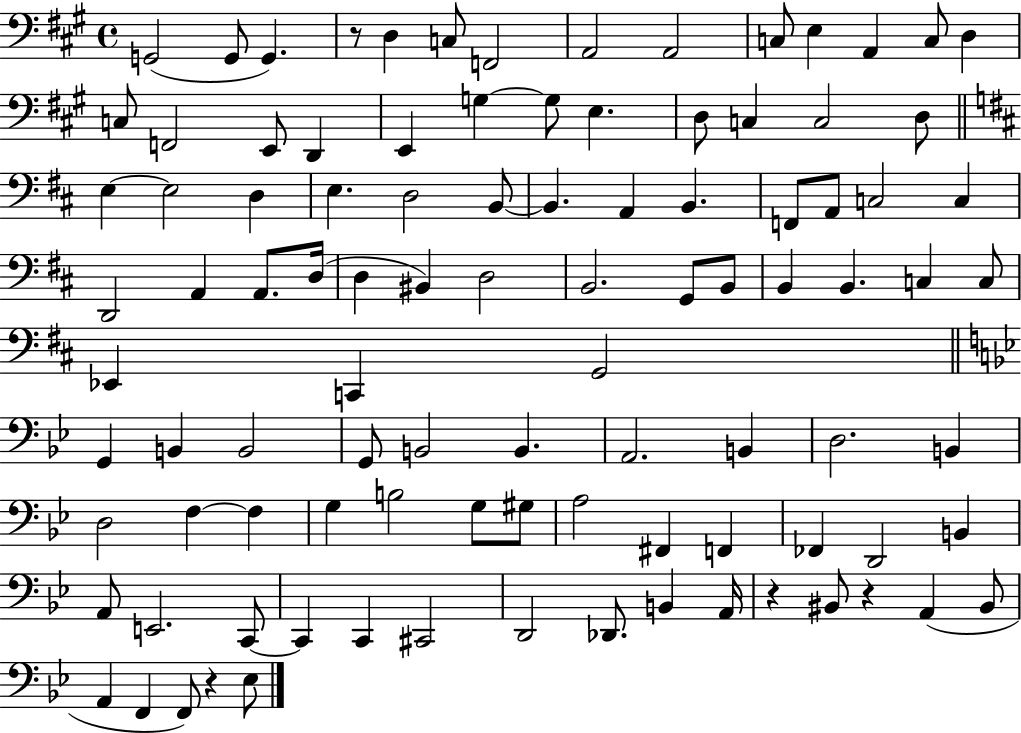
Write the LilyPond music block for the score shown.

{
  \clef bass
  \time 4/4
  \defaultTimeSignature
  \key a \major
  g,2( g,8 g,4.) | r8 d4 c8 f,2 | a,2 a,2 | c8 e4 a,4 c8 d4 | \break c8 f,2 e,8 d,4 | e,4 g4~ g8 e4. | d8 c4 c2 d8 | \bar "||" \break \key b \minor e4~ e2 d4 | e4. d2 b,8~ | b,4. a,4 b,4. | f,8 a,8 c2 c4 | \break d,2 a,4 a,8. d16( | d4 bis,4) d2 | b,2. g,8 b,8 | b,4 b,4. c4 c8 | \break ees,4 c,4 g,2 | \bar "||" \break \key g \minor g,4 b,4 b,2 | g,8 b,2 b,4. | a,2. b,4 | d2. b,4 | \break d2 f4~ f4 | g4 b2 g8 gis8 | a2 fis,4 f,4 | fes,4 d,2 b,4 | \break a,8 e,2. c,8~ | c,4 c,4 cis,2 | d,2 des,8. b,4 a,16 | r4 bis,8 r4 a,4( bis,8 | \break a,4 f,4 f,8) r4 ees8 | \bar "|."
}